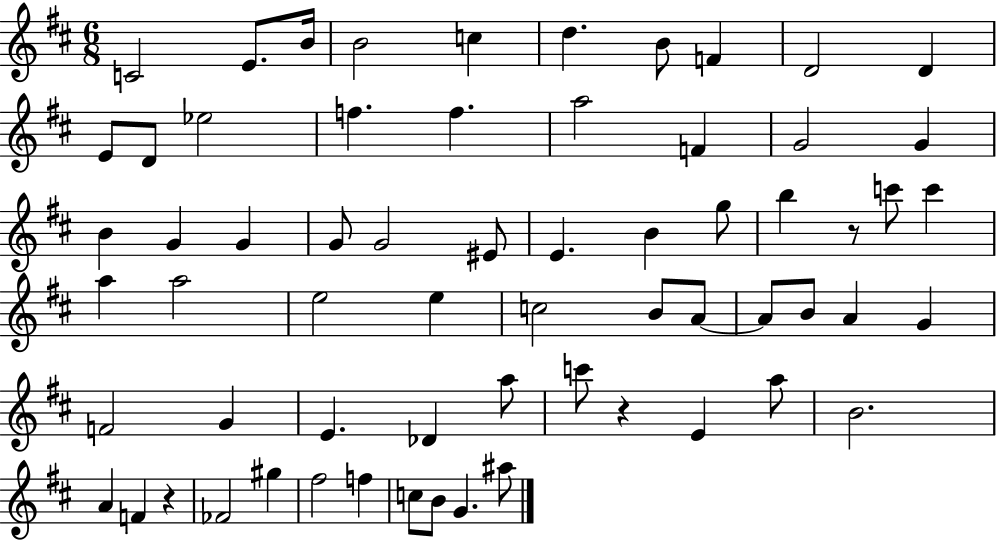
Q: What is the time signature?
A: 6/8